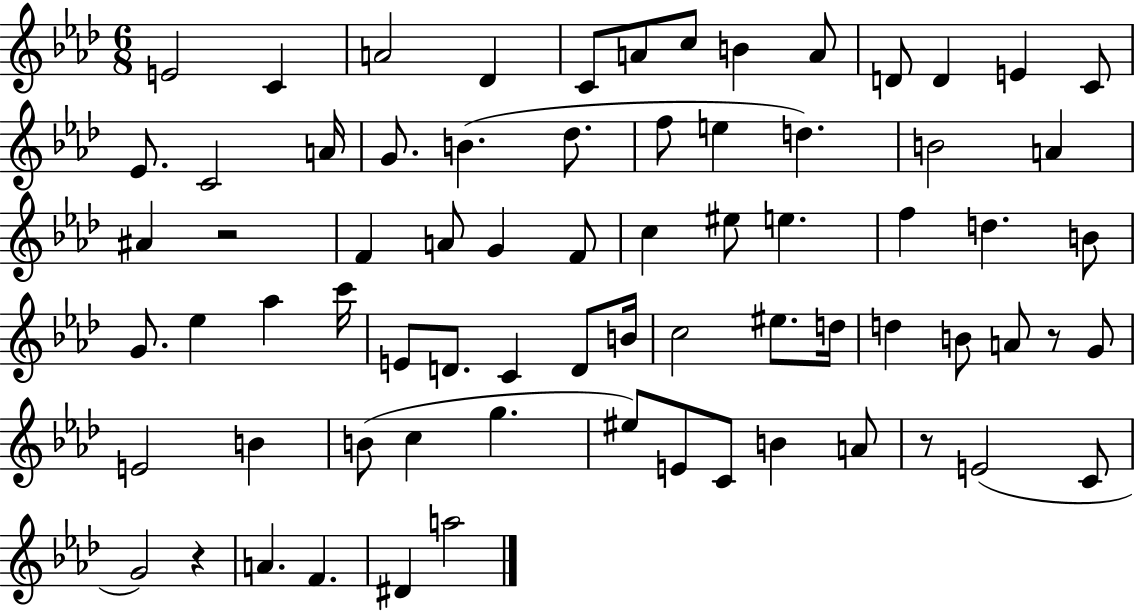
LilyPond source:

{
  \clef treble
  \numericTimeSignature
  \time 6/8
  \key aes \major
  e'2 c'4 | a'2 des'4 | c'8 a'8 c''8 b'4 a'8 | d'8 d'4 e'4 c'8 | \break ees'8. c'2 a'16 | g'8. b'4.( des''8. | f''8 e''4 d''4.) | b'2 a'4 | \break ais'4 r2 | f'4 a'8 g'4 f'8 | c''4 eis''8 e''4. | f''4 d''4. b'8 | \break g'8. ees''4 aes''4 c'''16 | e'8 d'8. c'4 d'8 b'16 | c''2 eis''8. d''16 | d''4 b'8 a'8 r8 g'8 | \break e'2 b'4 | b'8( c''4 g''4. | eis''8) e'8 c'8 b'4 a'8 | r8 e'2( c'8 | \break g'2) r4 | a'4. f'4. | dis'4 a''2 | \bar "|."
}